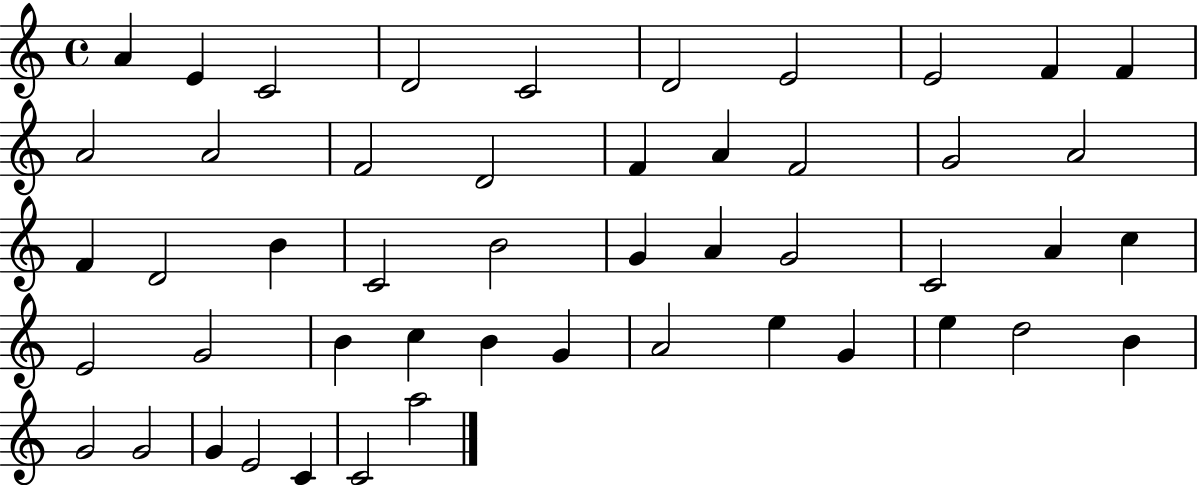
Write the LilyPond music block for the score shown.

{
  \clef treble
  \time 4/4
  \defaultTimeSignature
  \key c \major
  a'4 e'4 c'2 | d'2 c'2 | d'2 e'2 | e'2 f'4 f'4 | \break a'2 a'2 | f'2 d'2 | f'4 a'4 f'2 | g'2 a'2 | \break f'4 d'2 b'4 | c'2 b'2 | g'4 a'4 g'2 | c'2 a'4 c''4 | \break e'2 g'2 | b'4 c''4 b'4 g'4 | a'2 e''4 g'4 | e''4 d''2 b'4 | \break g'2 g'2 | g'4 e'2 c'4 | c'2 a''2 | \bar "|."
}